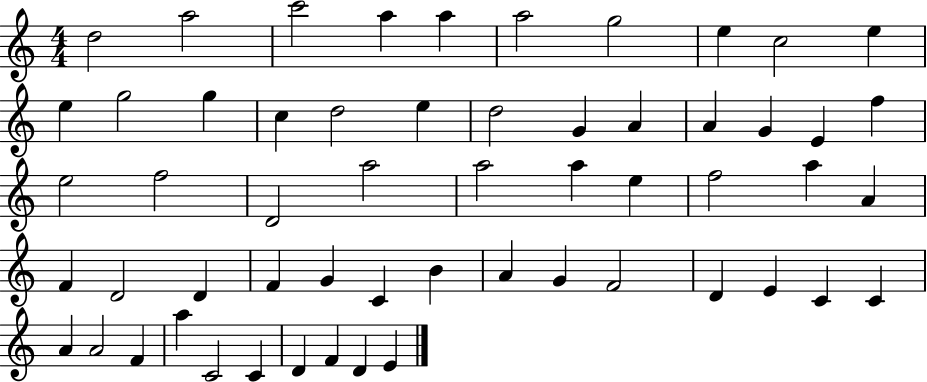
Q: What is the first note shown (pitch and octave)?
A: D5